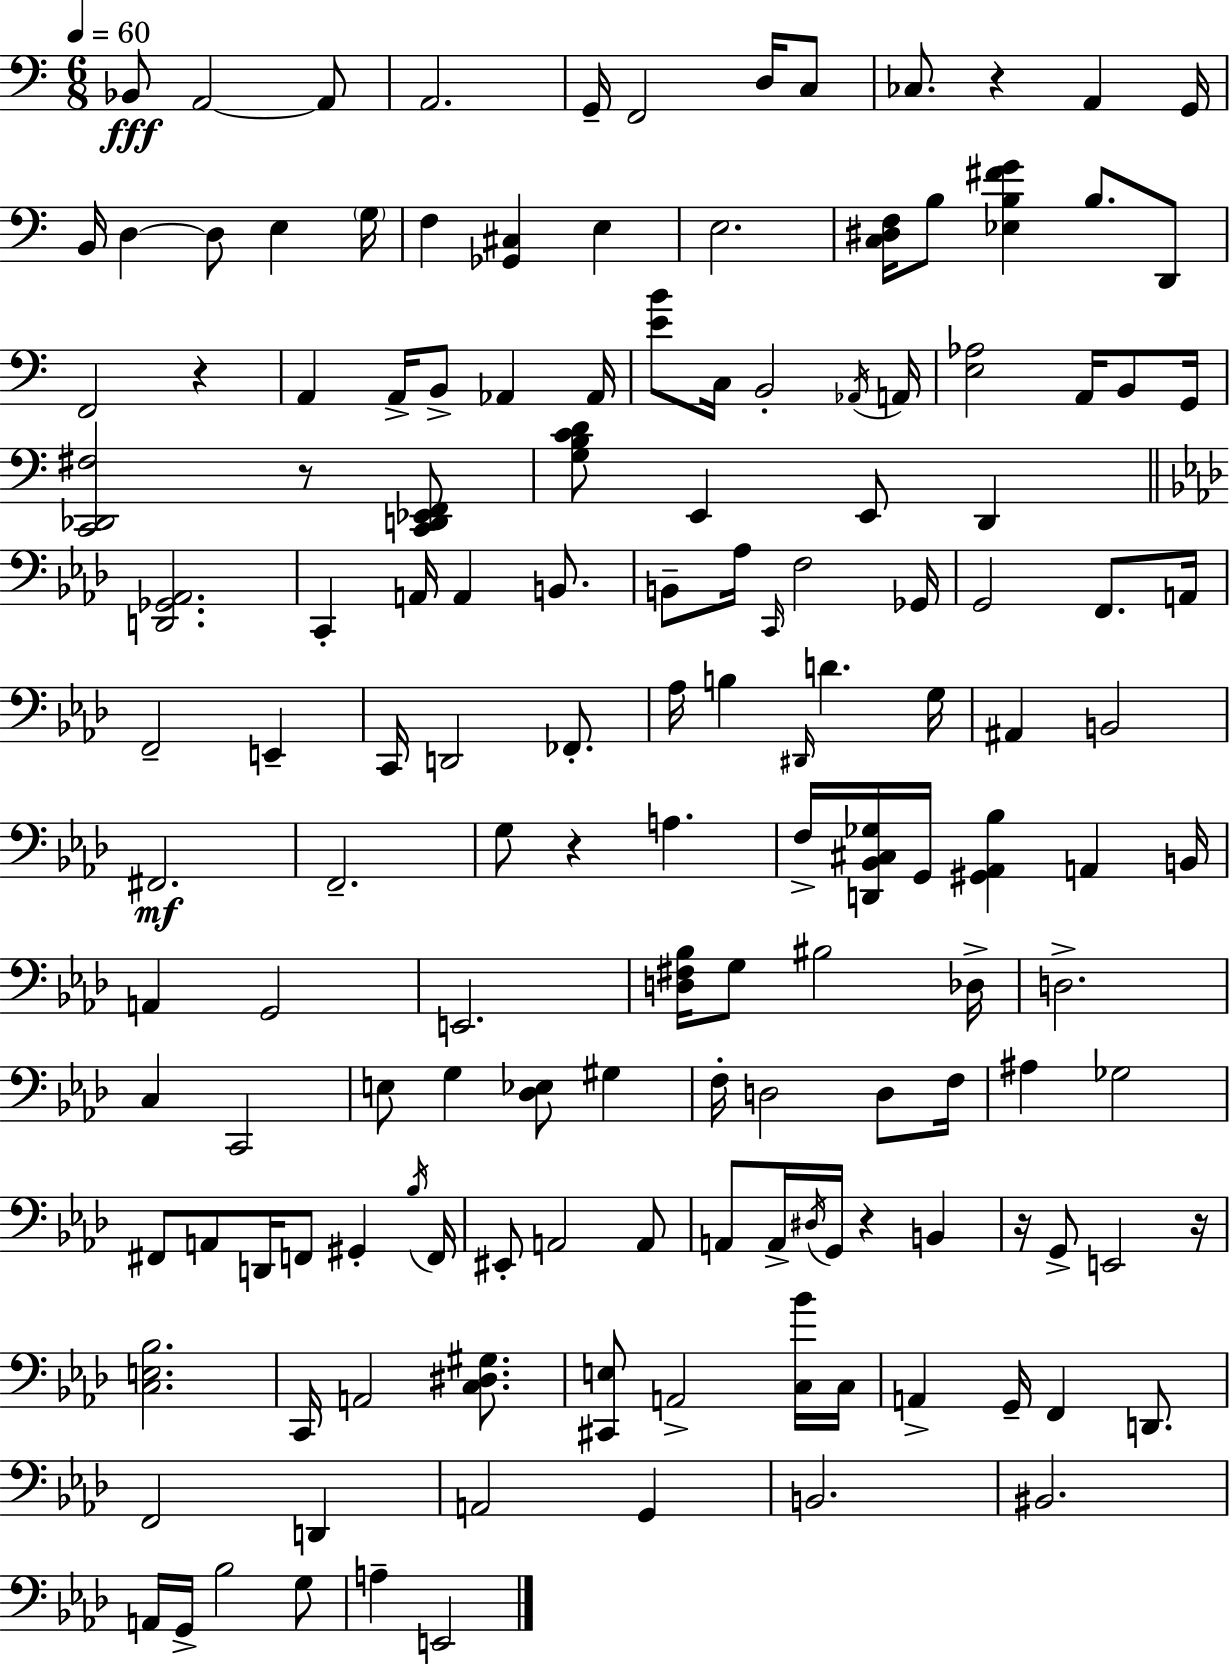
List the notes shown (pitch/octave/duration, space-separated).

Bb2/e A2/h A2/e A2/h. G2/s F2/h D3/s C3/e Cb3/e. R/q A2/q G2/s B2/s D3/q D3/e E3/q G3/s F3/q [Gb2,C#3]/q E3/q E3/h. [C3,D#3,F3]/s B3/e [Eb3,B3,F#4,G4]/q B3/e. D2/e F2/h R/q A2/q A2/s B2/e Ab2/q Ab2/s [E4,B4]/e C3/s B2/h {Ab2/s} A2/s [E3,Ab3]/h A2/s B2/e G2/s [C2,Db2,F#3]/h R/e [C2,D2,Eb2,F2]/e [G3,B3,C4,D4]/e E2/q E2/e D2/q [D2,Gb2,Ab2]/h. C2/q A2/s A2/q B2/e. B2/e Ab3/s {C2/s} F3/h Gb2/s G2/h F2/e. A2/s F2/h E2/q C2/s D2/h Fb2/e. Ab3/s B3/q {D#2/s} D4/q. G3/s A#2/q B2/h F#2/h. F2/h. G3/e R/q A3/q. F3/s [D2,Bb2,C#3,Gb3]/s G2/s [G#2,Ab2,Bb3]/q A2/q B2/s A2/q G2/h E2/h. [D3,F#3,Bb3]/s G3/e B#3/h Db3/s D3/h. C3/q C2/h E3/e G3/q [Db3,Eb3]/e G#3/q F3/s D3/h D3/e F3/s A#3/q Gb3/h F#2/e A2/e D2/s F2/e G#2/q {Bb3/s} F2/s E#2/e A2/h A2/e A2/e A2/s {D#3/s} G2/s R/q B2/q R/s G2/e E2/h R/s [C3,E3,Bb3]/h. C2/s A2/h [C3,D#3,G#3]/e. [C#2,E3]/e A2/h [C3,Bb4]/s C3/s A2/q G2/s F2/q D2/e. F2/h D2/q A2/h G2/q B2/h. B#2/h. A2/s G2/s Bb3/h G3/e A3/q E2/h